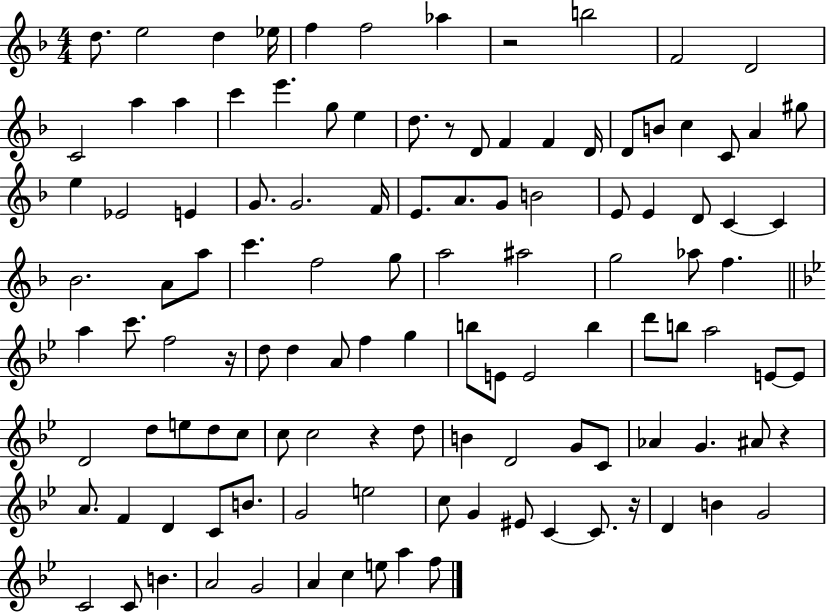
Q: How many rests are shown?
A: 6